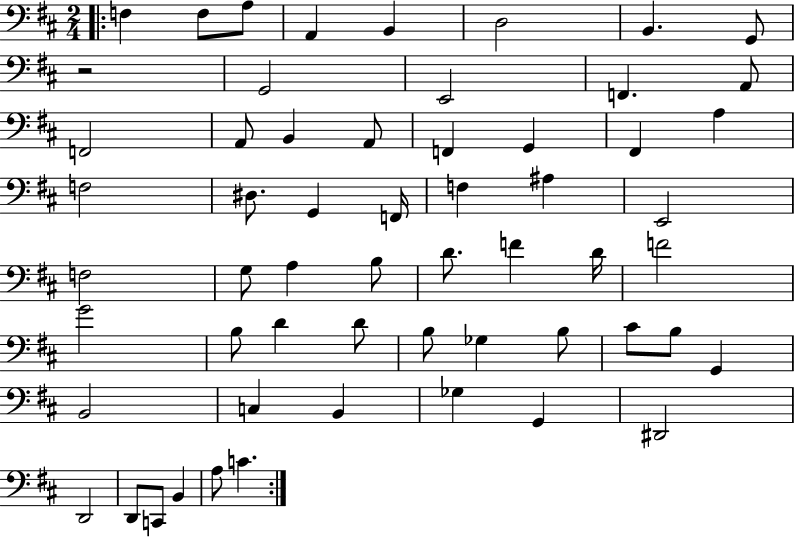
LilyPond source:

{
  \clef bass
  \numericTimeSignature
  \time 2/4
  \key d \major
  \repeat volta 2 { \bar ".|:" f4 f8 a8 | a,4 b,4 | d2 | b,4. g,8 | \break r2 | g,2 | e,2 | f,4. a,8 | \break f,2 | a,8 b,4 a,8 | f,4 g,4 | fis,4 a4 | \break f2 | dis8. g,4 f,16 | f4 ais4 | e,2 | \break f2 | g8 a4 b8 | d'8. f'4 d'16 | f'2 | \break g'2 | b8 d'4 d'8 | b8 ges4 b8 | cis'8 b8 g,4 | \break b,2 | c4 b,4 | ges4 g,4 | dis,2 | \break d,2 | d,8 c,8 b,4 | a8 c'4. | }
}